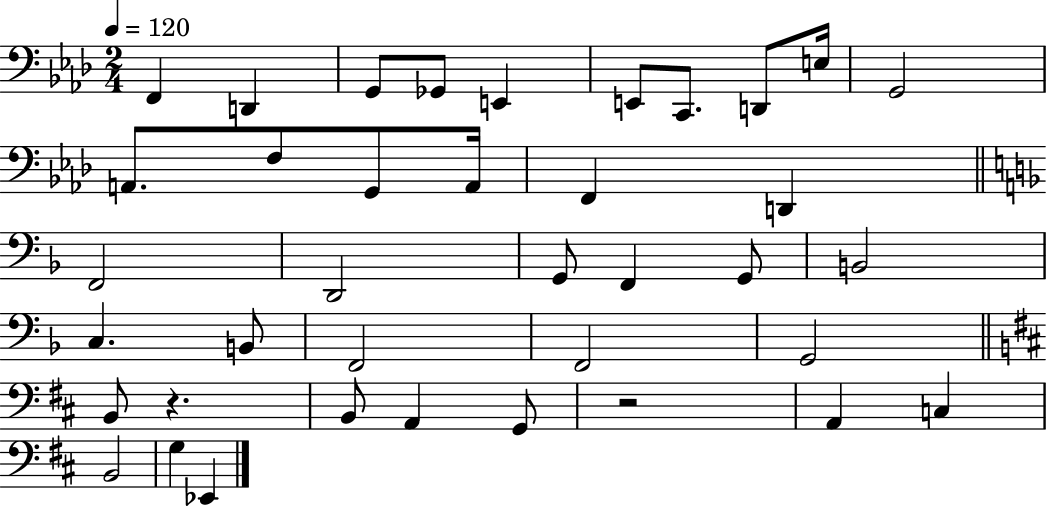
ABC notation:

X:1
T:
M:2/4
L:1/8
Q:1/4=120
K:Ab clef=bass
F,,2 =D,,2 | G,, _G,, =E,,2 | =E,, C,,3/2 =D,, =E,/2 | G,,4 |
=A,,3/2 F, G,, =A,,/2 | F,,2 =D,,2 ||
K:Dm clef=bass
F,,4 | D,,4 | G,, F,,2 G,, | =B,,4 |
C,3 =B,, | F,,4 | F,,4 | G,,4 ||
K:D clef=bass
B,, z3 | B,, A,,2 G,, | z4 | A,,2 =C,2 |
B,,4 | G,2 _E,,2 |]